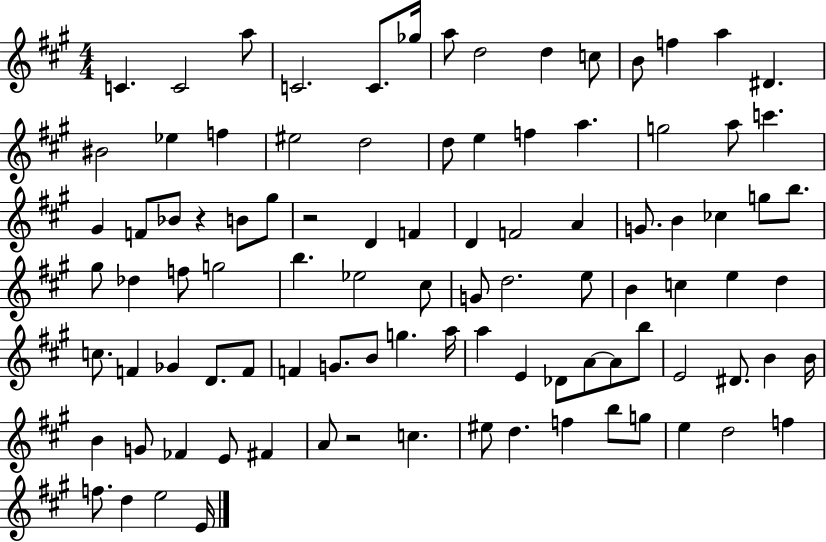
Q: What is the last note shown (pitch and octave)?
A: E4